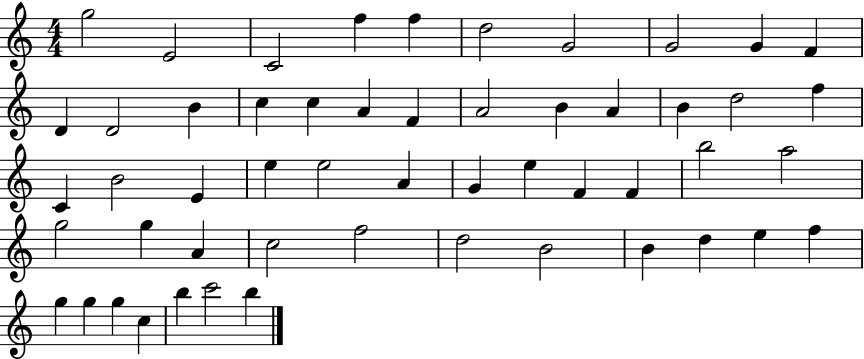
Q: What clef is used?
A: treble